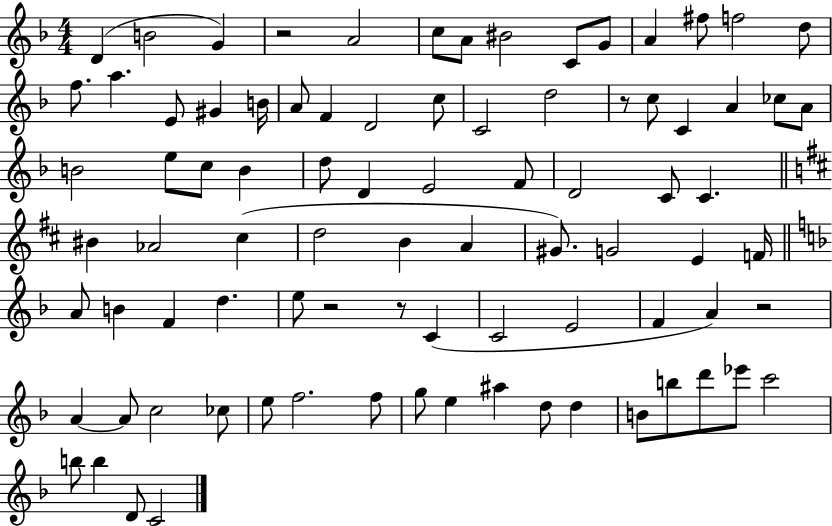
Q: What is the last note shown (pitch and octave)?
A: C4